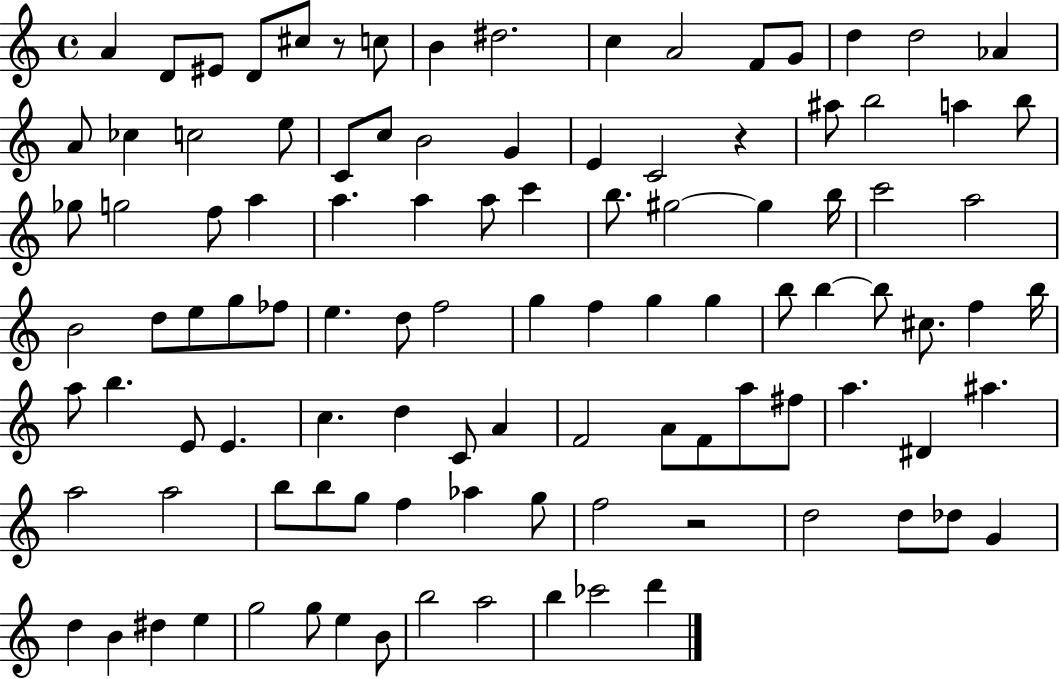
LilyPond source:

{
  \clef treble
  \time 4/4
  \defaultTimeSignature
  \key c \major
  a'4 d'8 eis'8 d'8 cis''8 r8 c''8 | b'4 dis''2. | c''4 a'2 f'8 g'8 | d''4 d''2 aes'4 | \break a'8 ces''4 c''2 e''8 | c'8 c''8 b'2 g'4 | e'4 c'2 r4 | ais''8 b''2 a''4 b''8 | \break ges''8 g''2 f''8 a''4 | a''4. a''4 a''8 c'''4 | b''8. gis''2~ gis''4 b''16 | c'''2 a''2 | \break b'2 d''8 e''8 g''8 fes''8 | e''4. d''8 f''2 | g''4 f''4 g''4 g''4 | b''8 b''4~ b''8 cis''8. f''4 b''16 | \break a''8 b''4. e'8 e'4. | c''4. d''4 c'8 a'4 | f'2 a'8 f'8 a''8 fis''8 | a''4. dis'4 ais''4. | \break a''2 a''2 | b''8 b''8 g''8 f''4 aes''4 g''8 | f''2 r2 | d''2 d''8 des''8 g'4 | \break d''4 b'4 dis''4 e''4 | g''2 g''8 e''4 b'8 | b''2 a''2 | b''4 ces'''2 d'''4 | \break \bar "|."
}